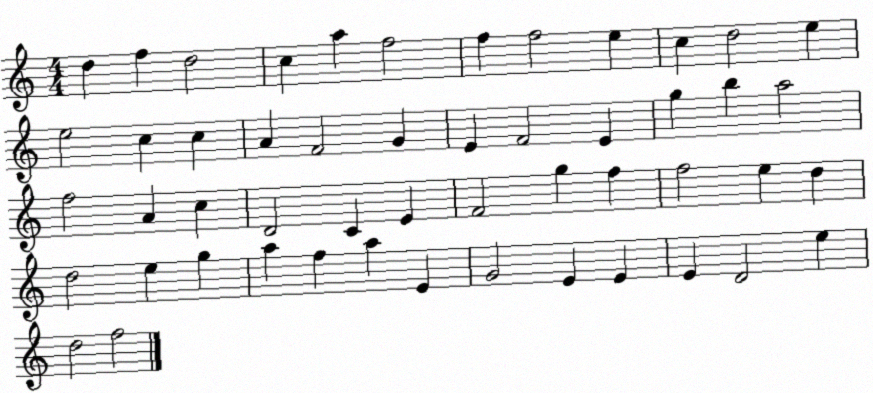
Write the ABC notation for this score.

X:1
T:
M:4/4
L:1/8
K:C
d2 f2 d4 | c2 a2 f4 | f2 f4 e2 | c2 d4 e2 |
e4 c2 c2 | A2 F4 G2 | E2 F4 E2 | g2 b2 a4 |
f4 A2 c2 | D4 C2 E2 | F4 g2 f2 | f4 e2 d2 |
d4 e2 g2 | a2 f2 a2 E2 | G4 E2 E2 | E2 D4 e2 |
d4 f4 |]